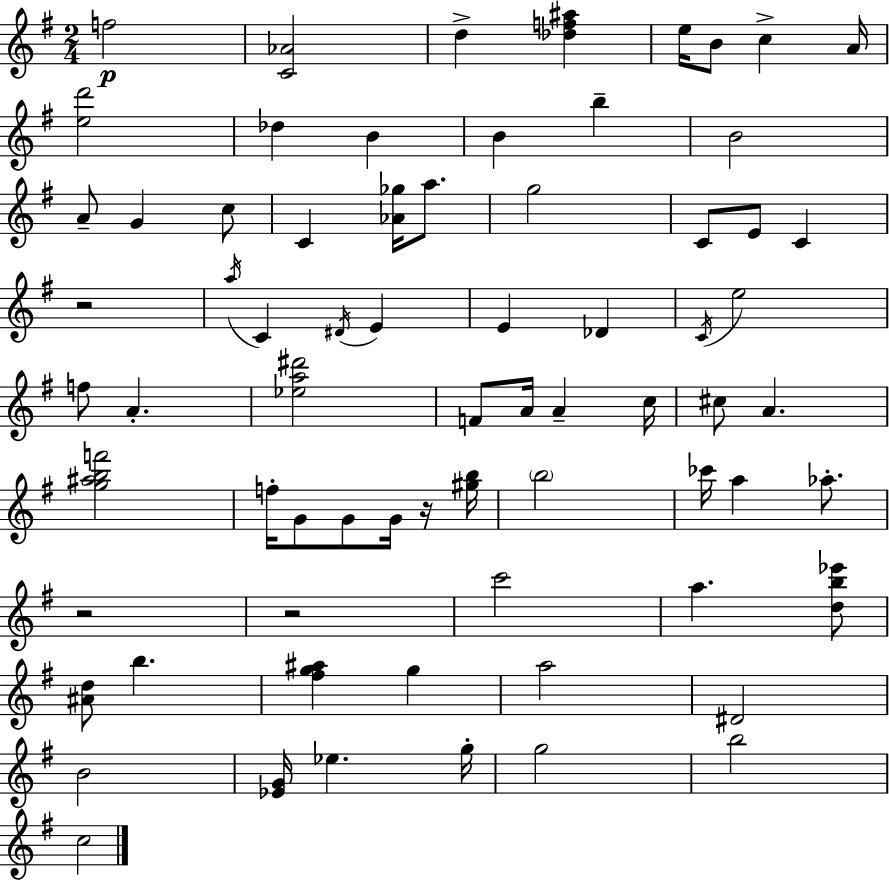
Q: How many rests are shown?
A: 4